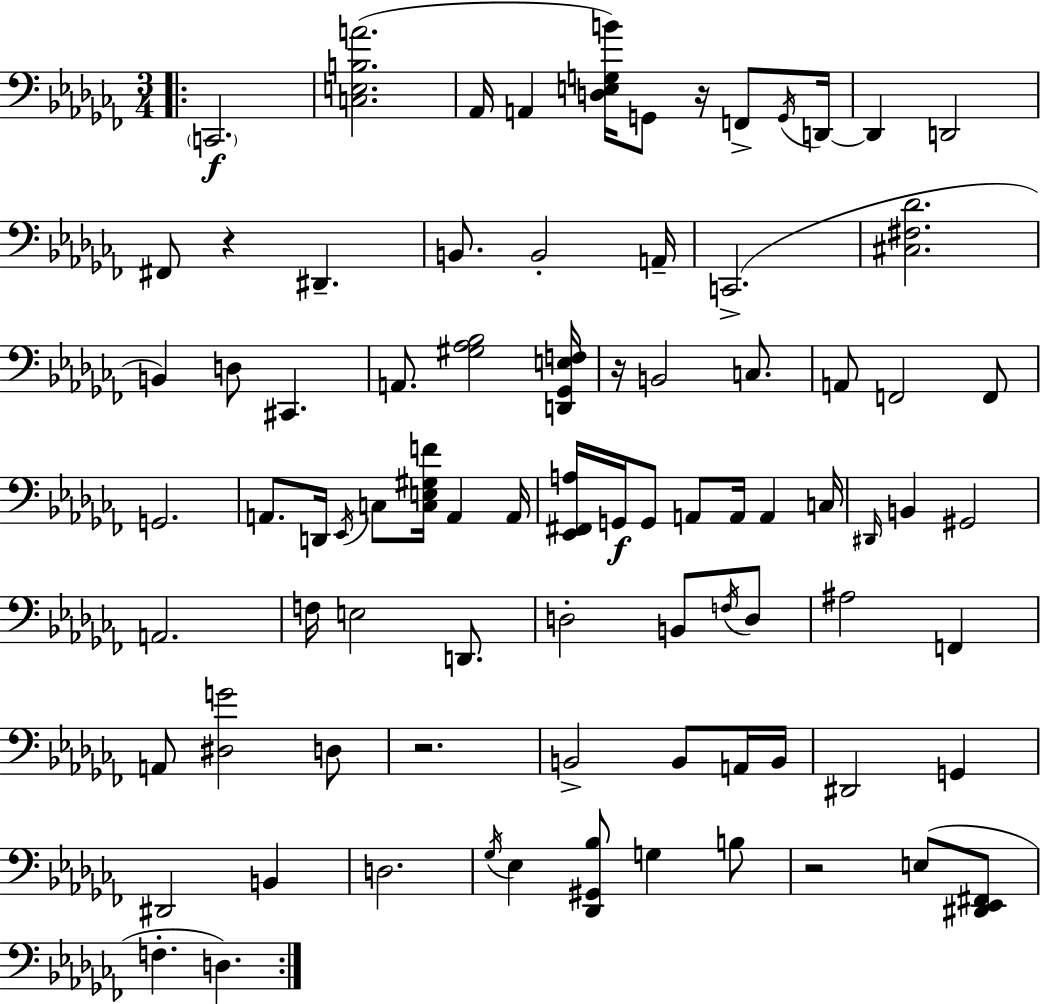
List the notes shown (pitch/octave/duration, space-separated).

C2/h. [C3,E3,B3,A4]/h. Ab2/s A2/q [D3,E3,G3,B4]/s G2/e R/s F2/e {G2/s} D2/s D2/q D2/h F#2/e R/q D#2/q. B2/e. B2/h A2/s C2/h. [C#3,F#3,Db4]/h. B2/q D3/e C#2/q. A2/e. [G#3,Ab3,Bb3]/h [D2,Gb2,E3,F3]/s R/s B2/h C3/e. A2/e F2/h F2/e G2/h. A2/e. D2/s {Eb2/s} C3/e [C3,E3,G#3,F4]/s A2/q A2/s [Eb2,F#2,A3]/s G2/s G2/e A2/e A2/s A2/q C3/s {D#2/s} B2/q G#2/h A2/h. F3/s E3/h D2/e. D3/h B2/e {F3/s} D3/e A#3/h F2/q A2/e [D#3,G4]/h D3/e R/h. B2/h B2/e A2/s B2/s D#2/h G2/q D#2/h B2/q D3/h. {Gb3/s} Eb3/q [Db2,G#2,Bb3]/e G3/q B3/e R/h E3/e [D#2,Eb2,F#2]/e F3/q. D3/q.